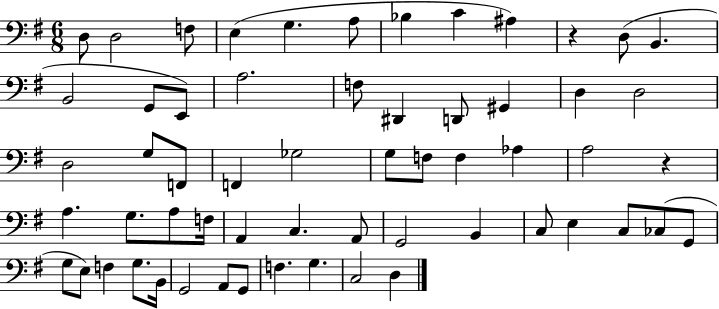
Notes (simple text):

D3/e D3/h F3/e E3/q G3/q. A3/e Bb3/q C4/q A#3/q R/q D3/e B2/q. B2/h G2/e E2/e A3/h. F3/e D#2/q D2/e G#2/q D3/q D3/h D3/h G3/e F2/e F2/q Gb3/h G3/e F3/e F3/q Ab3/q A3/h R/q A3/q. G3/e. A3/e F3/s A2/q C3/q. A2/e G2/h B2/q C3/e E3/q C3/e Cb3/e G2/e G3/e E3/e F3/q G3/e. B2/s G2/h A2/e G2/e F3/q. G3/q. C3/h D3/q